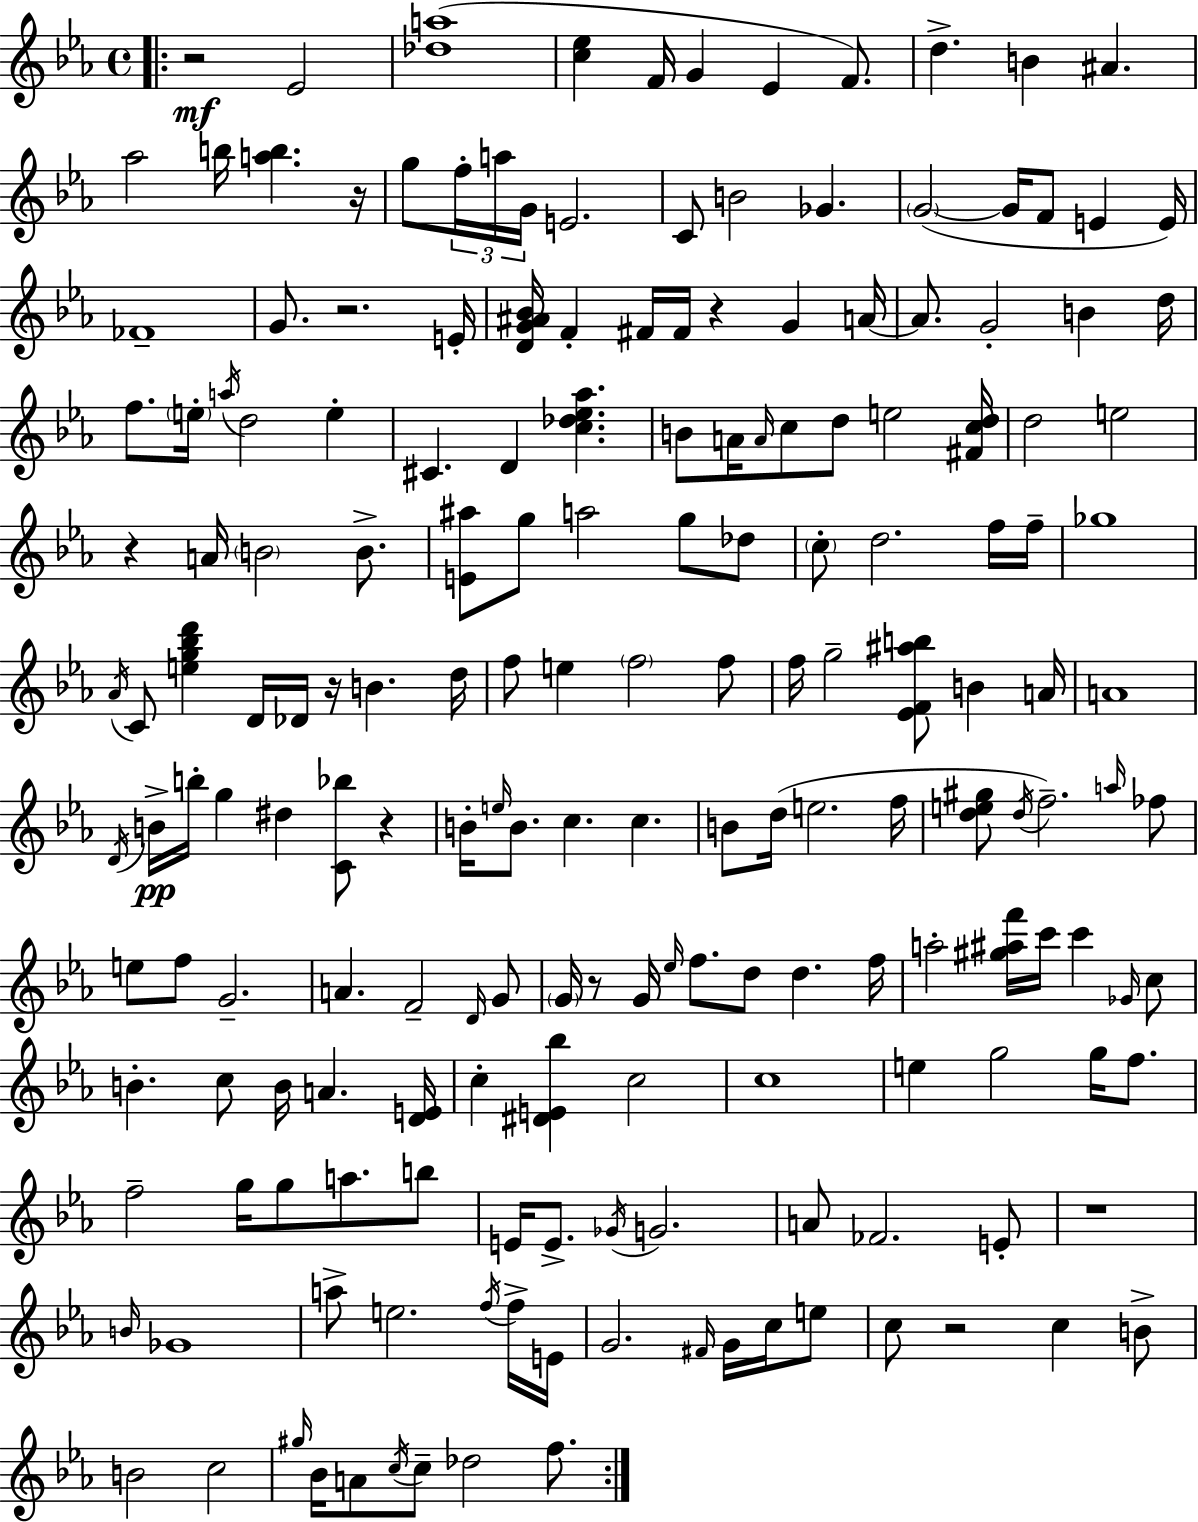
R/h Eb4/h [Db5,A5]/w [C5,Eb5]/q F4/s G4/q Eb4/q F4/e. D5/q. B4/q A#4/q. Ab5/h B5/s [A5,B5]/q. R/s G5/e 3(F5/s A5/s G4/s) E4/h. C4/e B4/h Gb4/q. G4/h G4/s F4/e E4/q E4/s Fb4/w G4/e. R/h. E4/s [D4,G4,A#4,Bb4]/s F4/q F#4/s F#4/s R/q G4/q A4/s A4/e. G4/h B4/q D5/s F5/e. E5/s {A5/s} D5/h E5/q C#4/q. D4/q [C5,Db5,Eb5,Ab5]/q. B4/e A4/s {A4/s} C5/e D5/e E5/h [F#4,C5,D5]/s D5/h E5/h R/q A4/s B4/h B4/e. [E4,A#5]/e G5/e A5/h G5/e Db5/e C5/e D5/h. F5/s F5/s Gb5/w {Ab4/s} C4/e [E5,G5,Bb5,D6]/q D4/s Db4/s R/s B4/q. D5/s F5/e E5/q F5/h F5/e F5/s G5/h [Eb4,F4,A#5,B5]/e B4/q A4/s A4/w {D4/s} B4/s B5/s G5/q D#5/q [C4,Bb5]/e R/q B4/s {E5/s} B4/e. C5/q. C5/q. B4/e D5/s E5/h. F5/s [D5,E5,G#5]/e {D5/s} F5/h. {A5/s} Fb5/e E5/e F5/e G4/h. A4/q. F4/h {D4/s} G4/e G4/s R/e G4/s {Eb5/s} F5/e. D5/e D5/q. F5/s A5/h [G#5,A#5,F6]/s C6/s C6/q {Gb4/s} C5/e B4/q. C5/e B4/s A4/q. [D4,E4]/s C5/q [D#4,E4,Bb5]/q C5/h C5/w E5/q G5/h G5/s F5/e. F5/h G5/s G5/e A5/e. B5/e E4/s E4/e. {Gb4/s} G4/h. A4/e Fb4/h. E4/e R/w {B4/s} Gb4/w A5/e E5/h. {F5/s} F5/s E4/s G4/h. {F#4/s} G4/s C5/s E5/e C5/e R/h C5/q B4/e B4/h C5/h {G#5/s} Bb4/s A4/e {C5/s} C5/e Db5/h F5/e.